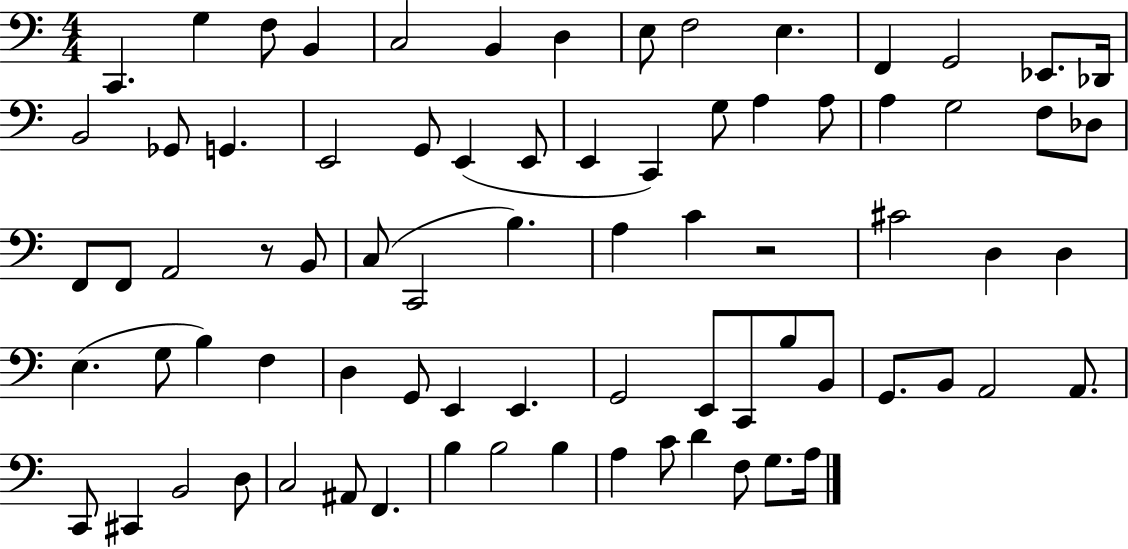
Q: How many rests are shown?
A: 2